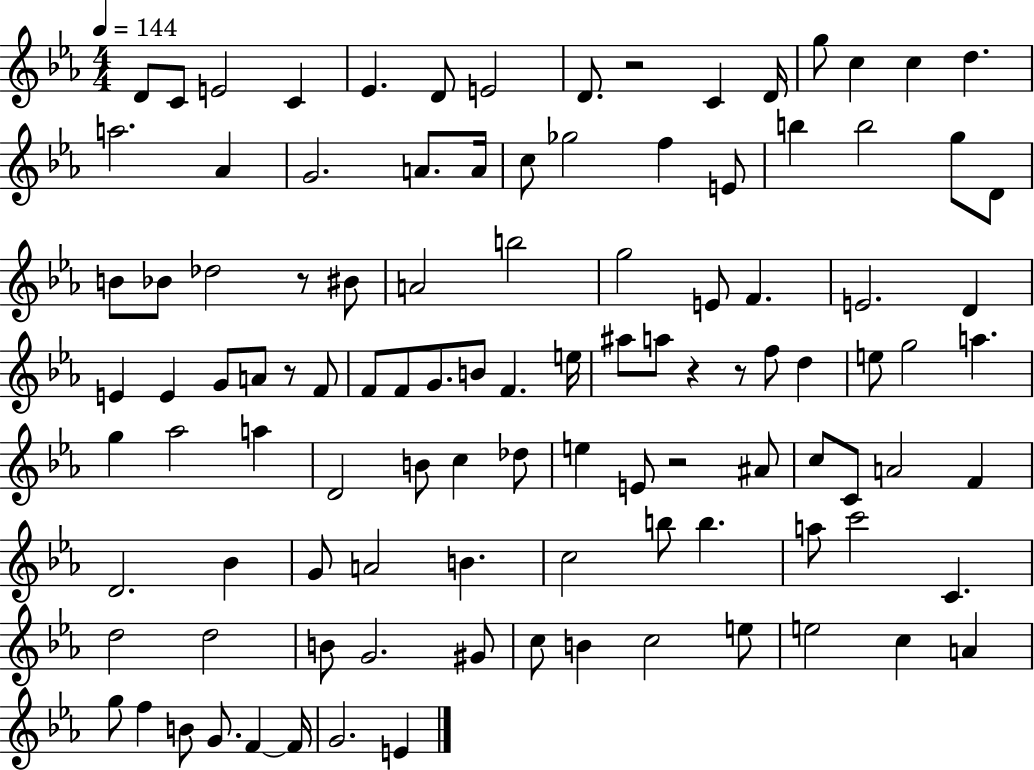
D4/e C4/e E4/h C4/q Eb4/q. D4/e E4/h D4/e. R/h C4/q D4/s G5/e C5/q C5/q D5/q. A5/h. Ab4/q G4/h. A4/e. A4/s C5/e Gb5/h F5/q E4/e B5/q B5/h G5/e D4/e B4/e Bb4/e Db5/h R/e B#4/e A4/h B5/h G5/h E4/e F4/q. E4/h. D4/q E4/q E4/q G4/e A4/e R/e F4/e F4/e F4/e G4/e. B4/e F4/q. E5/s A#5/e A5/e R/q R/e F5/e D5/q E5/e G5/h A5/q. G5/q Ab5/h A5/q D4/h B4/e C5/q Db5/e E5/q E4/e R/h A#4/e C5/e C4/e A4/h F4/q D4/h. Bb4/q G4/e A4/h B4/q. C5/h B5/e B5/q. A5/e C6/h C4/q. D5/h D5/h B4/e G4/h. G#4/e C5/e B4/q C5/h E5/e E5/h C5/q A4/q G5/e F5/q B4/e G4/e. F4/q F4/s G4/h. E4/q